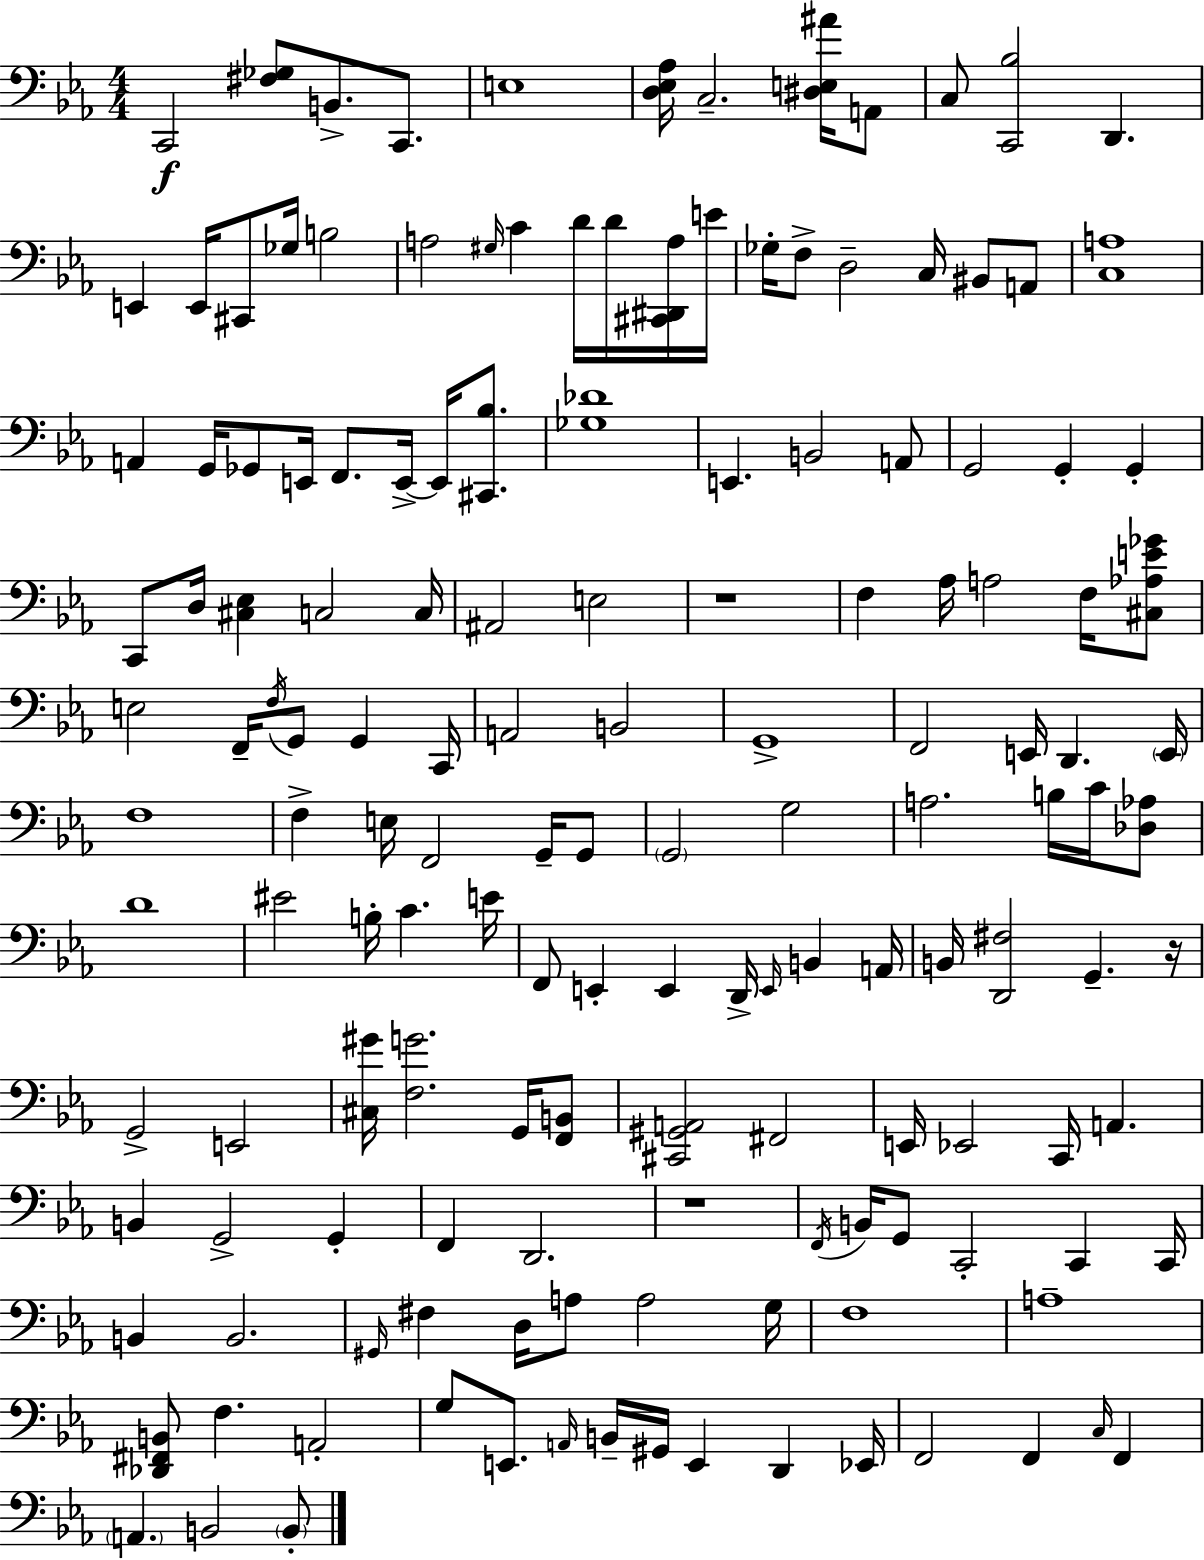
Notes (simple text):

C2/h [F#3,Gb3]/e B2/e. C2/e. E3/w [D3,Eb3,Ab3]/s C3/h. [D#3,E3,A#4]/s A2/e C3/e [C2,Bb3]/h D2/q. E2/q E2/s C#2/e Gb3/s B3/h A3/h {G#3/s} C4/q D4/s D4/s [C#2,D#2,A3]/s E4/s Gb3/s F3/e D3/h C3/s B#2/e A2/e [C3,A3]/w A2/q G2/s Gb2/e E2/s F2/e. E2/s E2/s [C#2,Bb3]/e. [Gb3,Db4]/w E2/q. B2/h A2/e G2/h G2/q G2/q C2/e D3/s [C#3,Eb3]/q C3/h C3/s A#2/h E3/h R/w F3/q Ab3/s A3/h F3/s [C#3,Ab3,E4,Gb4]/e E3/h F2/s {F3/s} G2/e G2/q C2/s A2/h B2/h G2/w F2/h E2/s D2/q. E2/s F3/w F3/q E3/s F2/h G2/s G2/e G2/h G3/h A3/h. B3/s C4/s [Db3,Ab3]/e D4/w E#4/h B3/s C4/q. E4/s F2/e E2/q E2/q D2/s {E2/s} B2/q A2/s B2/s [D2,F#3]/h G2/q. R/s G2/h E2/h [C#3,G#4]/s [F3,G4]/h. G2/s [F2,B2]/e [C#2,G#2,A2]/h F#2/h E2/s Eb2/h C2/s A2/q. B2/q G2/h G2/q F2/q D2/h. R/w {F2/s} B2/s G2/e C2/h C2/q C2/s B2/q B2/h. {G#2/s} F#3/q D3/s A3/e A3/h G3/s F3/w A3/w [Db2,F#2,B2]/e F3/q. A2/h G3/e E2/e. {A2/s} B2/s G#2/s E2/q D2/q Eb2/s F2/h F2/q {C3/s} F2/q A2/q. B2/h B2/e